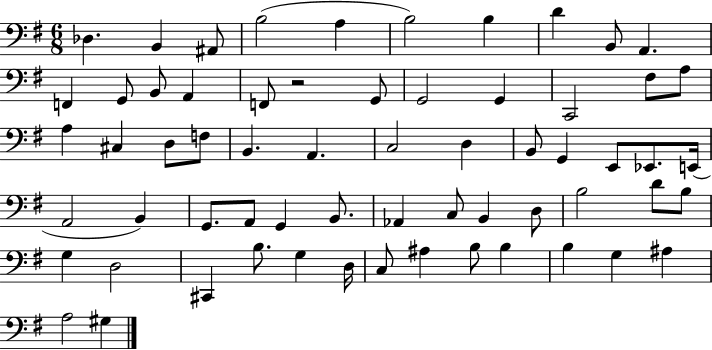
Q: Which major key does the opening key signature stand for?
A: G major